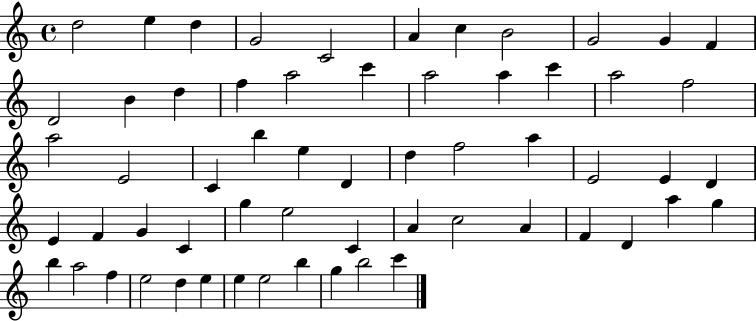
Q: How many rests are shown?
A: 0